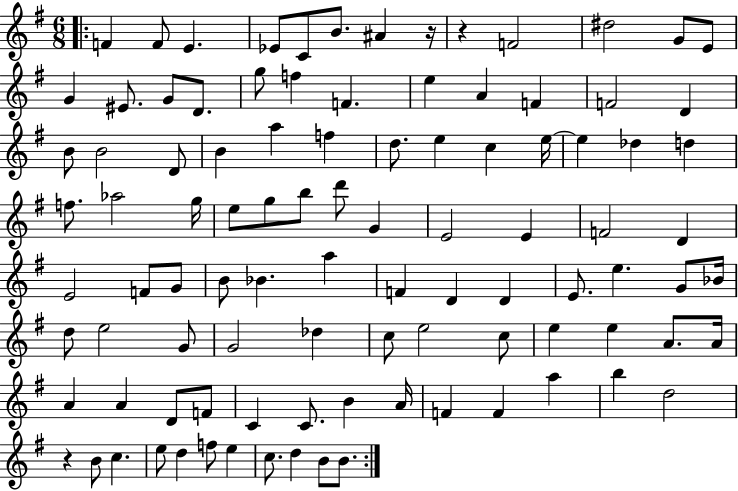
X:1
T:
M:6/8
L:1/8
K:G
|: =F2 =F E3 | _E C B3/2 ^A2 z/2 | z2 =F4 | ^d4 G E |
G2 ^E3/2 G D3/2 | g =f2 =F3 | e2 A2 =F2 | =F4 D2 |
B B4 D | B2 a2 =f2 | d3/2 e2 c2 e/2- | e2 _d2 =d2 |
=f3/2 _a4 g/2 | e g b d' G2 | E4 E2 | =F4 D2 |
E4 =F G | B _B3 a2 | =F2 D2 D2 | E3/2 e3 G _B/2 |
d e4 G | G4 _d2 | c e4 c | e2 e2 A3/2 A/2 |
A2 A2 D =F | C2 C3/2 B2 A/2 | =F2 =F2 a2 | b2 d4 |
z2 B c3 | e d2 =f e2 | c3/2 d2 B B3/2 :|